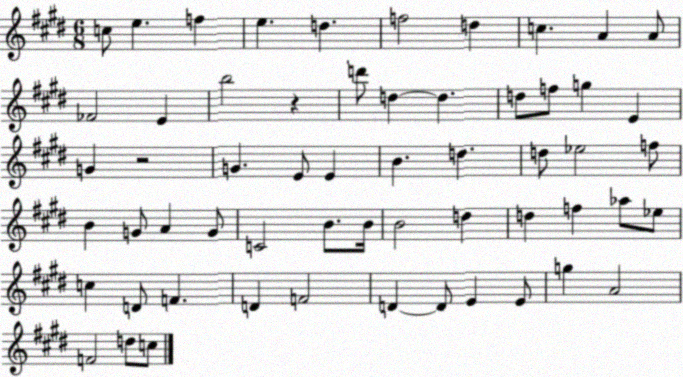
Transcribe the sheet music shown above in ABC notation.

X:1
T:
M:6/8
L:1/8
K:E
=c e3 =f2 | e3 =d3 | =f4 =d2 | =c3 A2 A |
_F4 E2 | b4 z2 | =d' =d2- =d3 | =d =f =g2 E2 |
=G2 z4 | =G3 E E2 | B3 =d3 | =d _e4 =f |
B2 =G A2 =G | =C4 B3/2 B/2 | B4 =d2 | =d2 =f2 _a _e |
=c2 =D =F3 | =D2 =F4 | =D2- =D E2 E | =g2 A4 |
=F4 =d =c |]